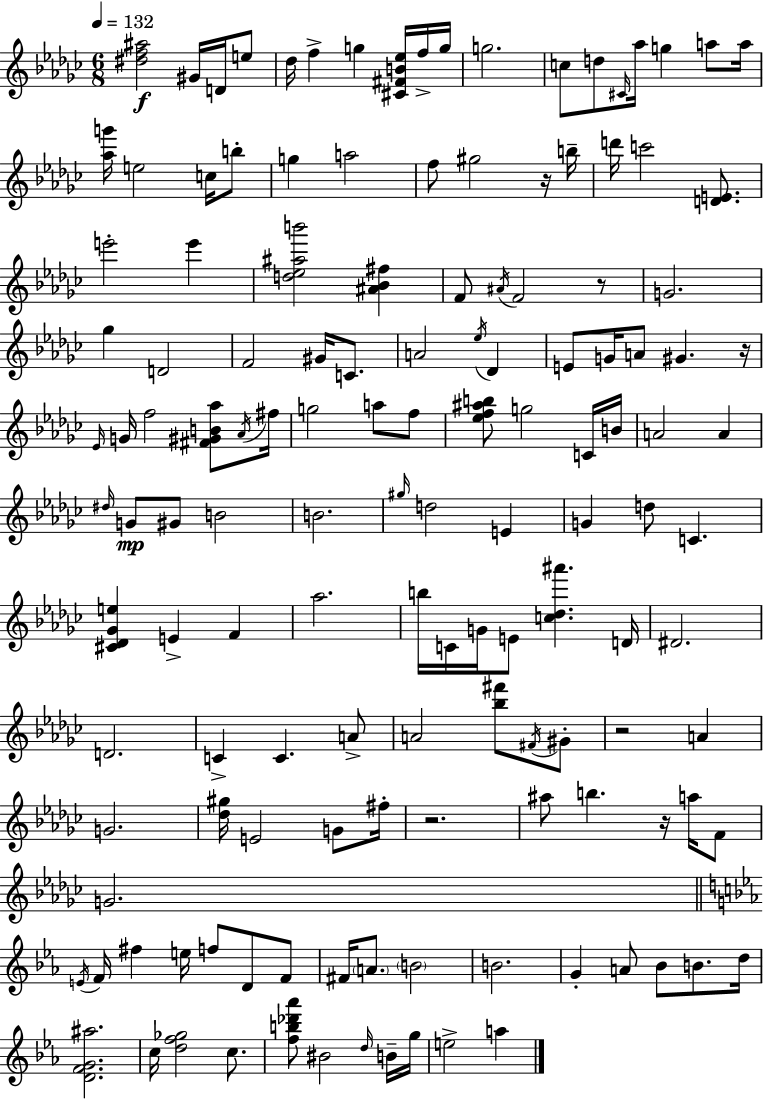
X:1
T:
M:6/8
L:1/8
Q:1/4=132
K:Ebm
!f![^df^a]4 ^G/2 =D/2 =e | d/2 !accent!f2 =g2 [^C^F=Be]/2 !accent!=f/2 =g/2 | =g6 | =c =d {^C/2} a/2 =g2 =a =a/2 |
[a=g']/2 =e4 =c/2 .=b | =g2 =a4 | f ^g4 z/2 !tenuto!=b/2 | =d'/2 =c'4 [=D=E]3/2 |
.=e'4 =e'2 | [=de^a=b']4 [^A_B^f]2 | F {/^A/2} F4 z | =G6 |
g2 =D4 | F4 ^G/2 =C3/2 | =A4 {/e/2} D2 | =E =G/2 =A ^G3 z/2 |
{E/2} =G/2 f4 [^F^G=Ba] {/A/2} ^f/2 | =g4 =a f | [ef^a=b] =g4 =C/2 =B/2 | =A4 =A2 |
{^d/2} !mp!=G ^G =B4 | =B6 | {^g/2} =d4 =E2 | =G2 =d =C3 |
[^CDG=e]2 !accent!=E2 F2 | a6 | =b/2 =C/2 =G/2 =E [=cd^a']3 =D/2 | ^D6 |
=D6 | !accent!=C2 =C3 !accent!=A | =A4 [b^f'] {/^F/2} .^G | z4 =A2 |
=G6 | [d^g]/2 =E4 =G .^f/2 | z6 | ^a =b3 z/2 =a/2 F |
=G6 ||
K:Cm
{/=E/2} F/2 ^f2 =e/2 =f D =F | ^F/2 =A3/2 =B4 | =B6 | .G2 =A B =B3/2 d/2 |
[DFG^a]6 | c/2 [df_g]4 c3/2 | [f=b_d'a'] ^B4 {=d/2} !tenuto!=B/2 g/2 | !accent!=e4 =a2 |]